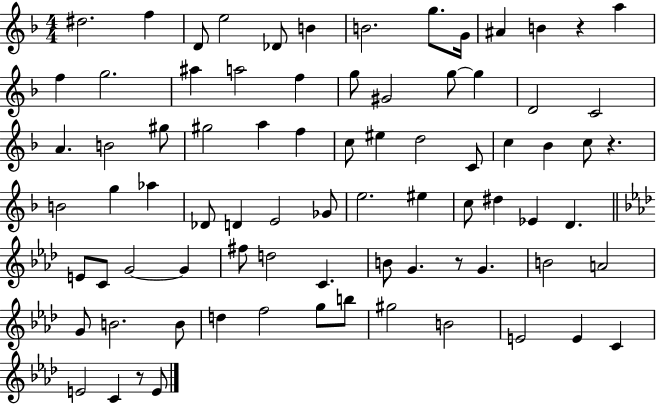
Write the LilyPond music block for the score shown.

{
  \clef treble
  \numericTimeSignature
  \time 4/4
  \key f \major
  dis''2. f''4 | d'8 e''2 des'8 b'4 | b'2. g''8. g'16 | ais'4 b'4 r4 a''4 | \break f''4 g''2. | ais''4 a''2 f''4 | g''8 gis'2 g''8~ g''4 | d'2 c'2 | \break a'4. b'2 gis''8 | gis''2 a''4 f''4 | c''8 eis''4 d''2 c'8 | c''4 bes'4 c''8 r4. | \break b'2 g''4 aes''4 | des'8 d'4 e'2 ges'8 | e''2. eis''4 | c''8 dis''4 ees'4 d'4. | \break \bar "||" \break \key aes \major e'8 c'8 g'2~ g'4 | fis''8 d''2 c'4. | b'8 g'4. r8 g'4. | b'2 a'2 | \break g'8 b'2. b'8 | d''4 f''2 g''8 b''8 | gis''2 b'2 | e'2 e'4 c'4 | \break e'2 c'4 r8 e'8 | \bar "|."
}